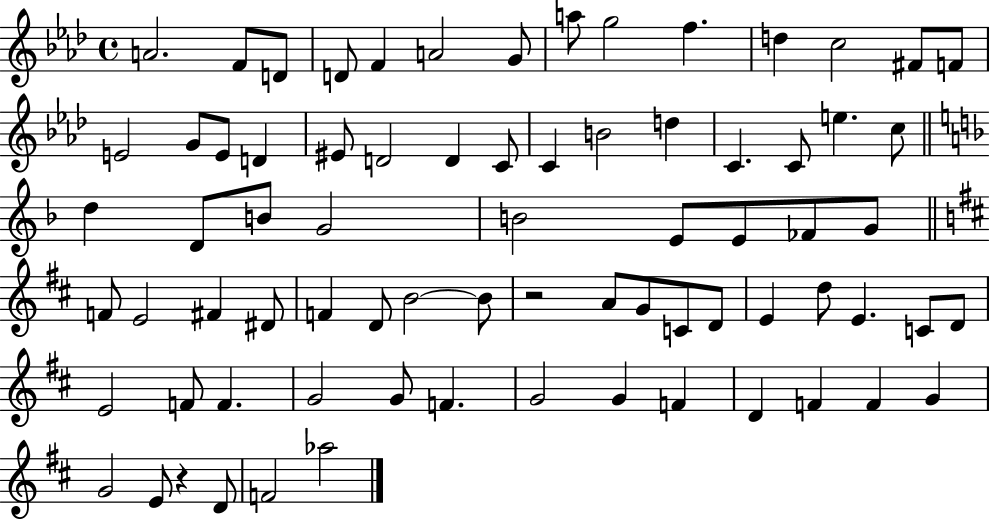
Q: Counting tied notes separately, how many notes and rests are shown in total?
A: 75